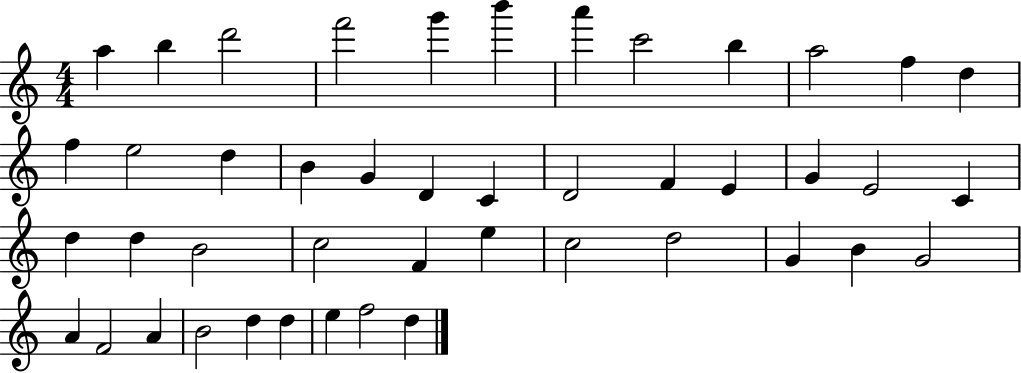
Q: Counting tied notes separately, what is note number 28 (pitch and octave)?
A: B4